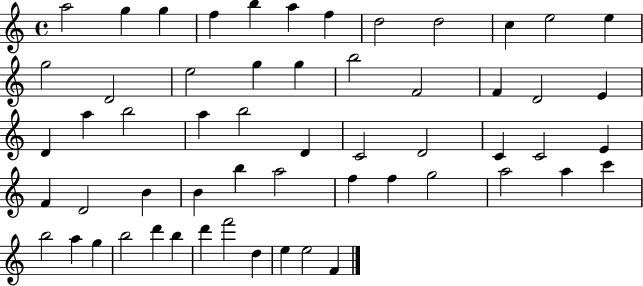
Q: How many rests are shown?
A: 0